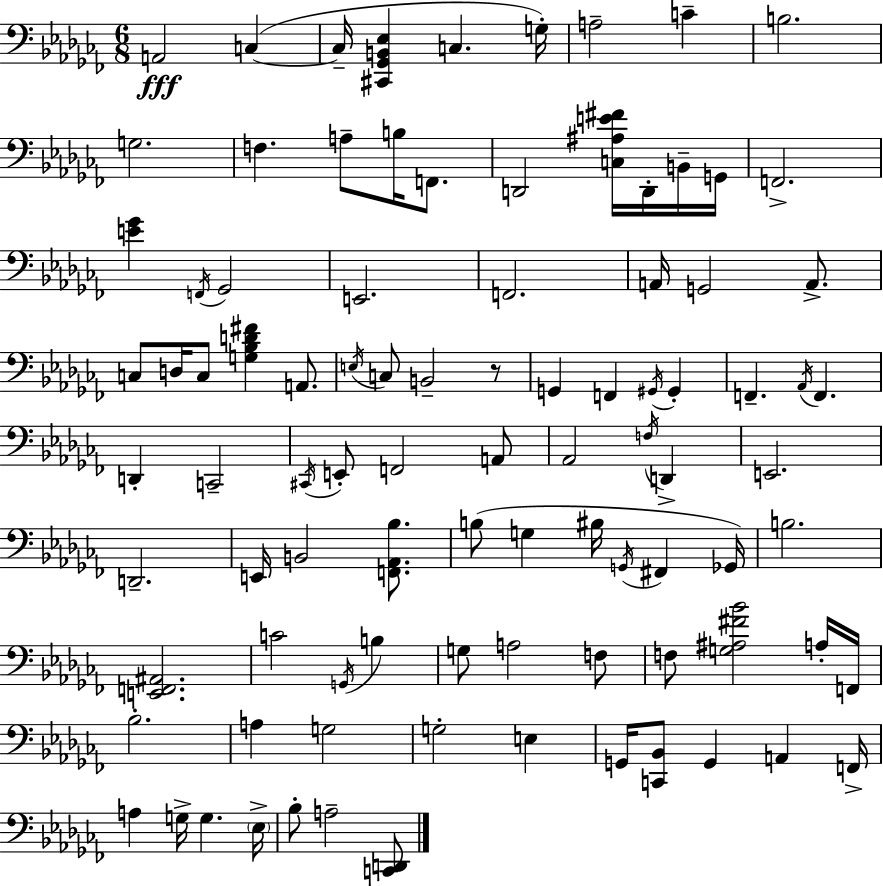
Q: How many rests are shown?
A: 1